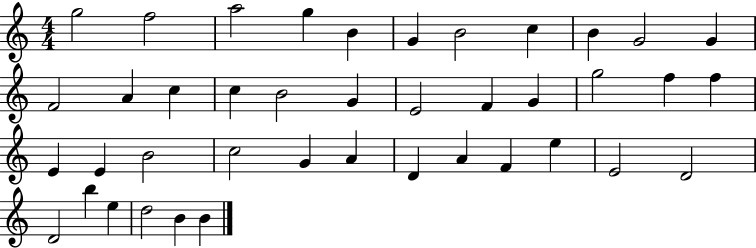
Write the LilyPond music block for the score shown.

{
  \clef treble
  \numericTimeSignature
  \time 4/4
  \key c \major
  g''2 f''2 | a''2 g''4 b'4 | g'4 b'2 c''4 | b'4 g'2 g'4 | \break f'2 a'4 c''4 | c''4 b'2 g'4 | e'2 f'4 g'4 | g''2 f''4 f''4 | \break e'4 e'4 b'2 | c''2 g'4 a'4 | d'4 a'4 f'4 e''4 | e'2 d'2 | \break d'2 b''4 e''4 | d''2 b'4 b'4 | \bar "|."
}